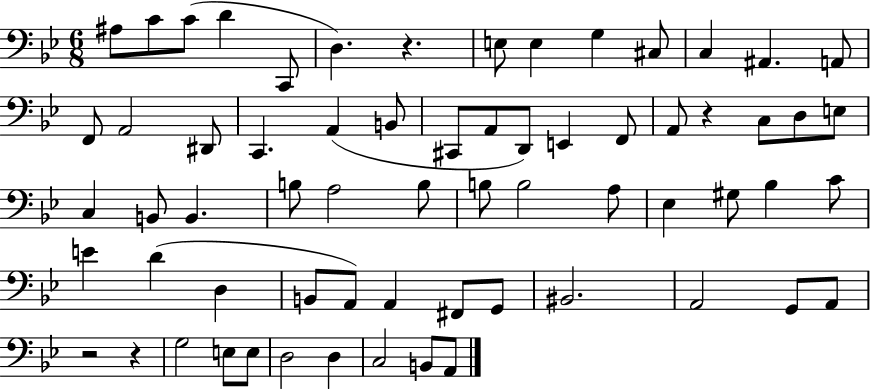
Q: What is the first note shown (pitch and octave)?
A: A#3